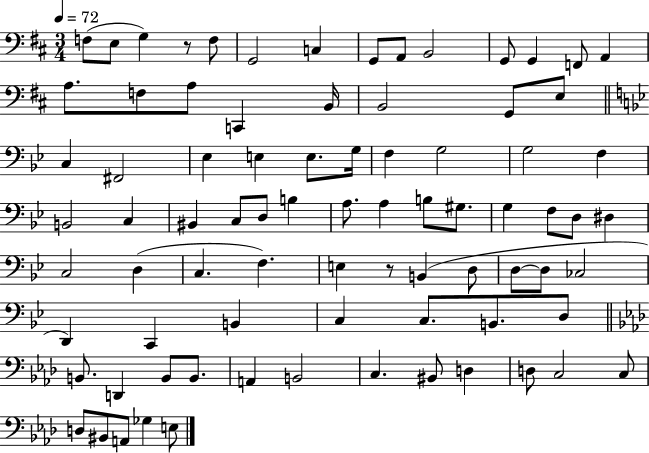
F3/e E3/e G3/q R/e F3/e G2/h C3/q G2/e A2/e B2/h G2/e G2/q F2/e A2/q A3/e. F3/e A3/e C2/q B2/s B2/h G2/e E3/e C3/q F#2/h Eb3/q E3/q E3/e. G3/s F3/q G3/h G3/h F3/q B2/h C3/q B#2/q C3/e D3/e B3/q A3/e. A3/q B3/e G#3/e. G3/q F3/e D3/e D#3/q C3/h D3/q C3/q. F3/q. E3/q R/e B2/q D3/e D3/e D3/e Cb3/h D2/q C2/q B2/q C3/q C3/e. B2/e. D3/e B2/e. D2/q B2/e B2/e. A2/q B2/h C3/q. B#2/e D3/q D3/e C3/h C3/e D3/e B#2/e A2/e Gb3/q E3/e